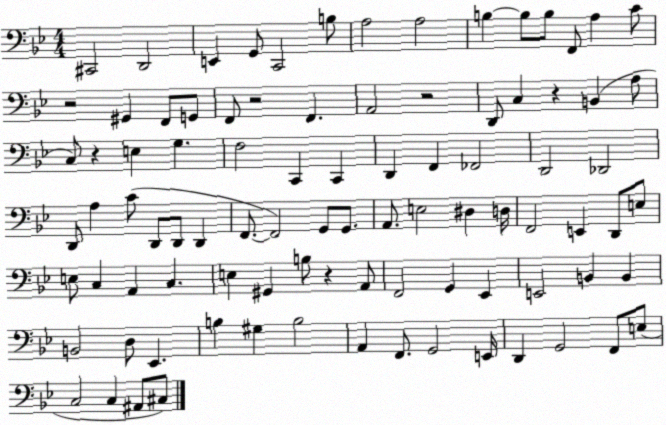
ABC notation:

X:1
T:
M:4/4
L:1/8
K:Bb clef=bass
^C,,4 D,,4 | =E,,2 G,, C,,4 =B, | A,4 A,4 | =B,2- =B, =B, F,, A,2 C |
z4 ^G,,2 F,, =G,, | F,, z4 F,,3 | A,,4 z4 | D,, C,2 z2 (=B,,2 A, |
C,) z2 =E,2 G,3 | F,4 C,,2 C,,2 | D,,2 F,,2 _F,,4 | D,,4 _D,,4 |
D,, A,2 (C D,, D,, D,,2 | F,,3/2- F,,4) G,, G,,3/2 | A,,3/2 =E,4 ^D,2 =D,/2 | F,,4 =E,,2 D,, =E, |
=E, C,2 A,,2 C,3 | =E,2 ^G,,2 =B, z2 A,, | F,,4 G,,2 E,,2 | =E,,4 =B,,2 =B,,2 |
=B,,4 D, E,,3 | =B,2 ^G,2 =B,4 | A,,2 F,,3/2 G,,4 =E,,/2 | D,,2 G,,4 F,, (=E, |
C,4 C,2 ^A,, ^C,) |]